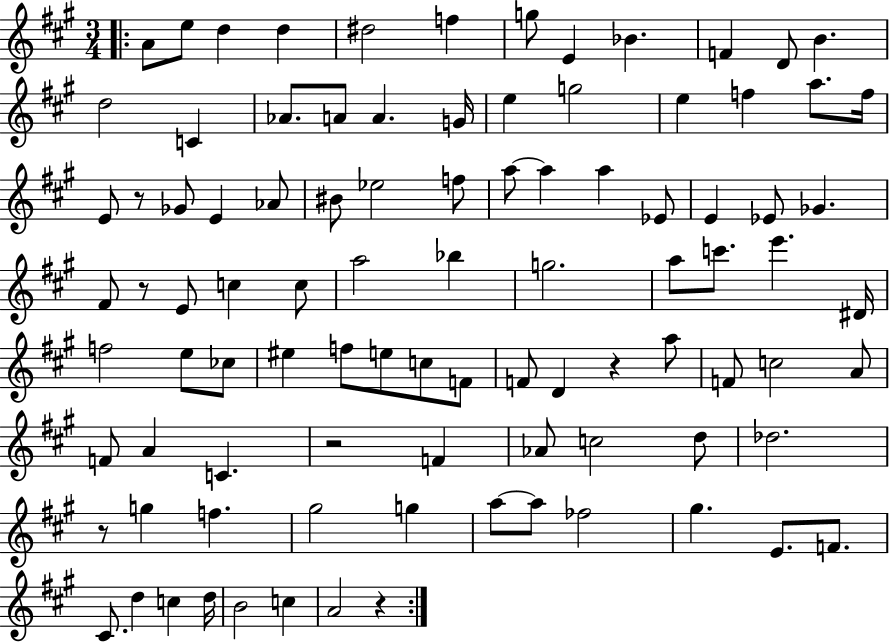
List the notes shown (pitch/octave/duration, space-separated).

A4/e E5/e D5/q D5/q D#5/h F5/q G5/e E4/q Bb4/q. F4/q D4/e B4/q. D5/h C4/q Ab4/e. A4/e A4/q. G4/s E5/q G5/h E5/q F5/q A5/e. F5/s E4/e R/e Gb4/e E4/q Ab4/e B#4/e Eb5/h F5/e A5/e A5/q A5/q Eb4/e E4/q Eb4/e Gb4/q. F#4/e R/e E4/e C5/q C5/e A5/h Bb5/q G5/h. A5/e C6/e. E6/q. D#4/s F5/h E5/e Cb5/e E#5/q F5/e E5/e C5/e F4/e F4/e D4/q R/q A5/e F4/e C5/h A4/e F4/e A4/q C4/q. R/h F4/q Ab4/e C5/h D5/e Db5/h. R/e G5/q F5/q. G#5/h G5/q A5/e A5/e Fb5/h G#5/q. E4/e. F4/e. C#4/e. D5/q C5/q D5/s B4/h C5/q A4/h R/q